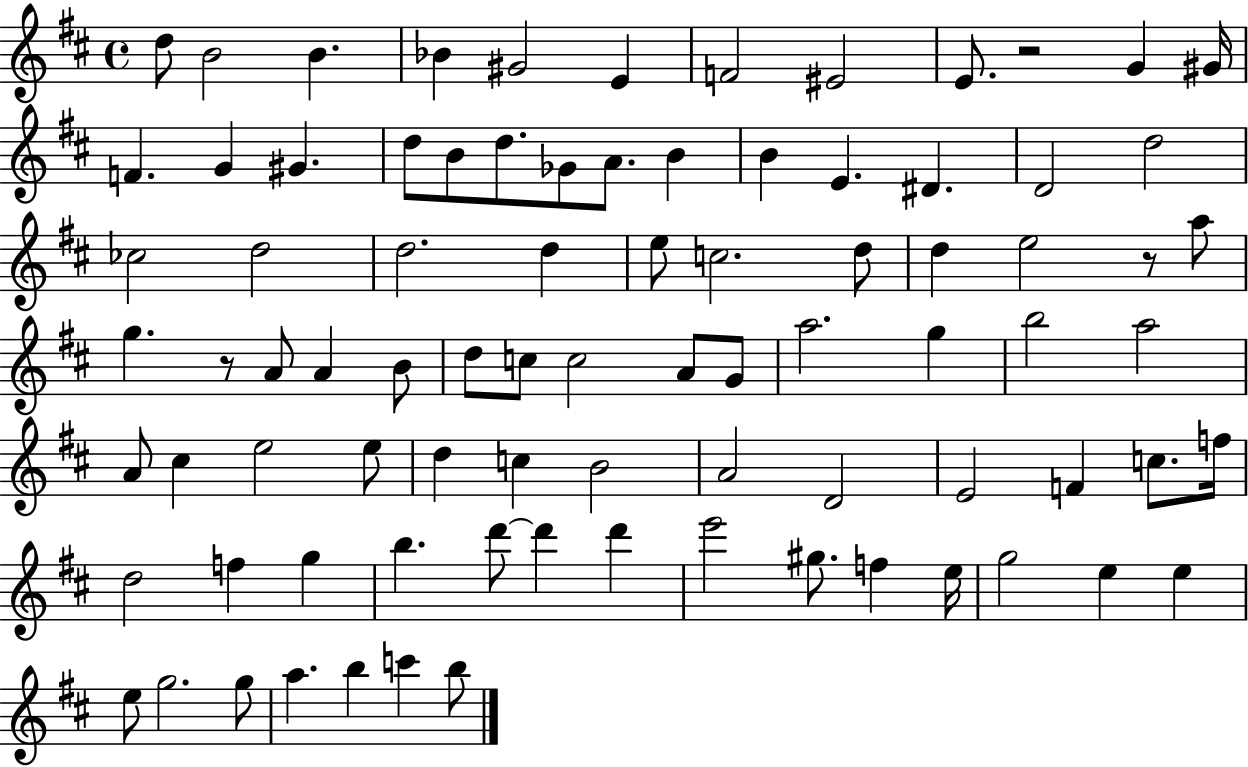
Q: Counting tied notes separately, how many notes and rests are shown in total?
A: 85